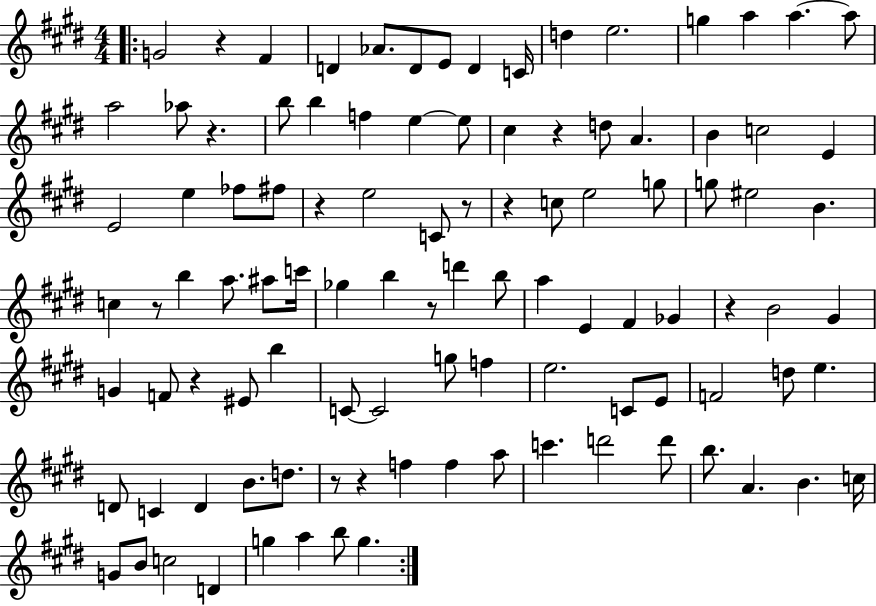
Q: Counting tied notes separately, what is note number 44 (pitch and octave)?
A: C6